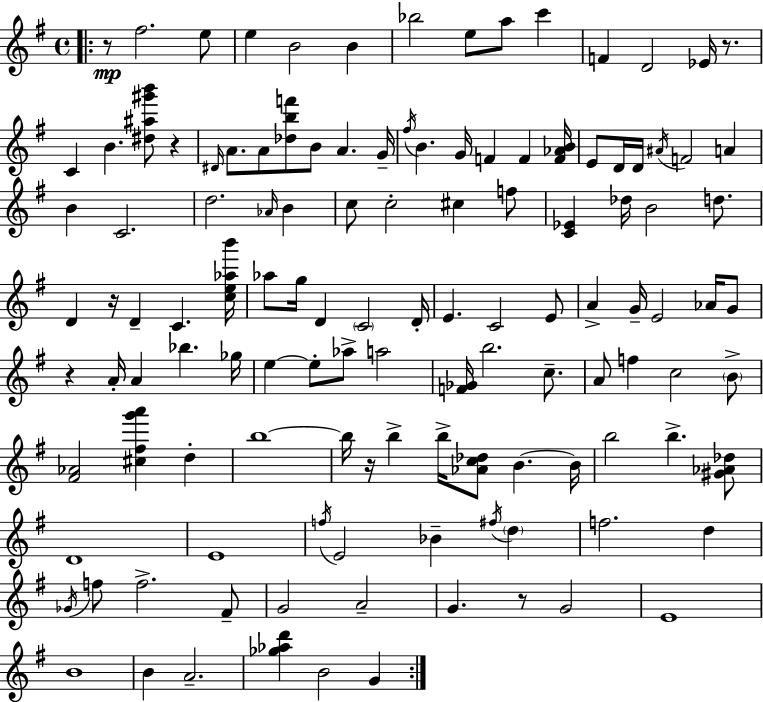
X:1
T:
M:C
L:1/8
K:Em
|: !mp!z f6 e | e2 B4 B2 | _b4 e a c'2 | =F2 D4 _E/2 z3/2 |
C2 B3 [^d^a^g'b'] z2 | {^D/2} A3/2 A [_db=f'] B A3 !tenuto!G/2 | {/f/2} B3 G/2 =F2 =F2 [=F_AB]/2 | E D/2 D/2 {/^A/2} =F4 =A2 |
B2 C6 | d6 {_A/2} B2 | c .c4 ^c2 =f | [C_E]2 _d/2 B4 =d3/2 |
D2 z/2 !tenuto!D2 C3 [ce_ab']/2 | _a g/2 D2 C4 .D/2 | E3 C4 E | !accent!A2 !tenuto!G/2 E4 _A/2 G |
z2 .A/2 A2 _b3 _g/2 | e2- .e !accent!_a =a4 | [=F_G]/2 b6 !tenuto!c3/2 | A =f2 c4 !accent!B |
[F_A]4 [^cfg'=a']2 .d2 | b8- | b/2 z/2 !accent!b2 !accent!b/2 [_Ac_d] B3- B/2 | b4 !accent!b3 [^G_A_d] |
D8 | E8 | {/=f/2} E4 !tenuto!_B2 {/^f/2} d2 | =f6 d2 |
{/_G/2} =f !accent!=f6 !tenuto!^F | G4 !tenuto!A4 | G3 z G4 | E8 |
B8 | B2 !tenuto!A6 | [_g_ad']2 B4 =G2 :|